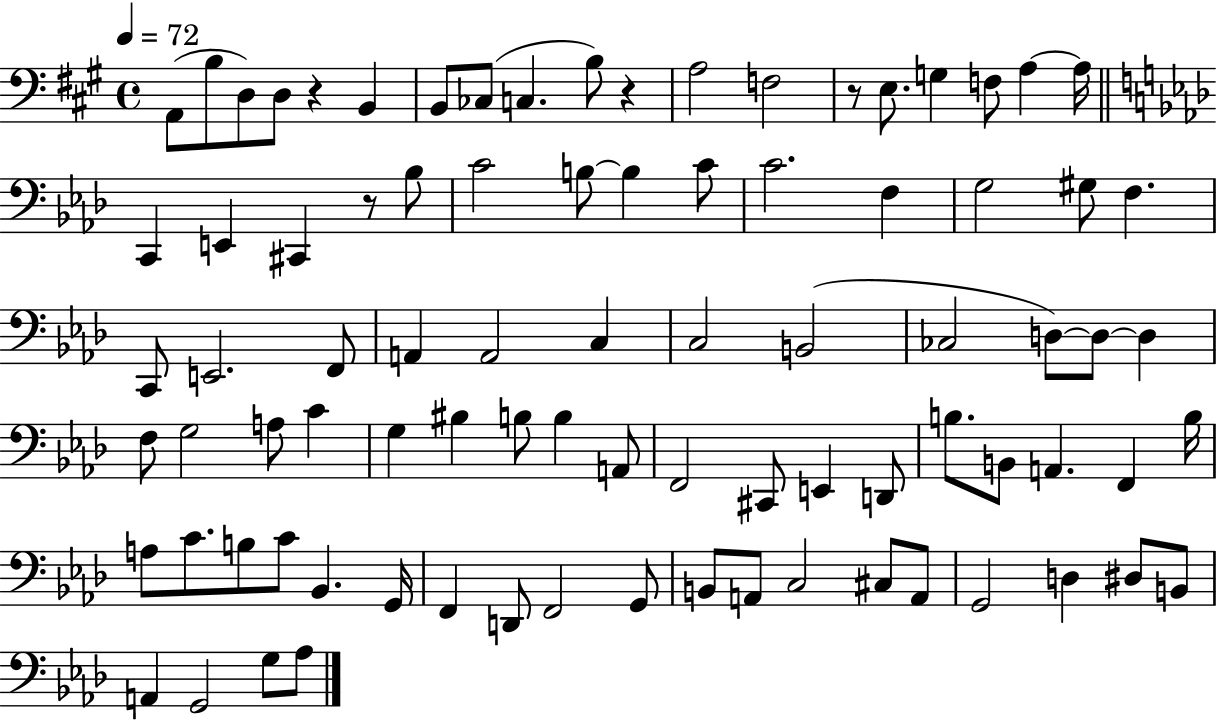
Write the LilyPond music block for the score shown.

{
  \clef bass
  \time 4/4
  \defaultTimeSignature
  \key a \major
  \tempo 4 = 72
  a,8( b8 d8) d8 r4 b,4 | b,8 ces8( c4. b8) r4 | a2 f2 | r8 e8. g4 f8 a4~ a16 | \break \bar "||" \break \key f \minor c,4 e,4 cis,4 r8 bes8 | c'2 b8~ b4 c'8 | c'2. f4 | g2 gis8 f4. | \break c,8 e,2. f,8 | a,4 a,2 c4 | c2 b,2( | ces2 d8~) d8~ d4 | \break f8 g2 a8 c'4 | g4 bis4 b8 b4 a,8 | f,2 cis,8 e,4 d,8 | b8. b,8 a,4. f,4 b16 | \break a8 c'8. b8 c'8 bes,4. g,16 | f,4 d,8 f,2 g,8 | b,8 a,8 c2 cis8 a,8 | g,2 d4 dis8 b,8 | \break a,4 g,2 g8 aes8 | \bar "|."
}